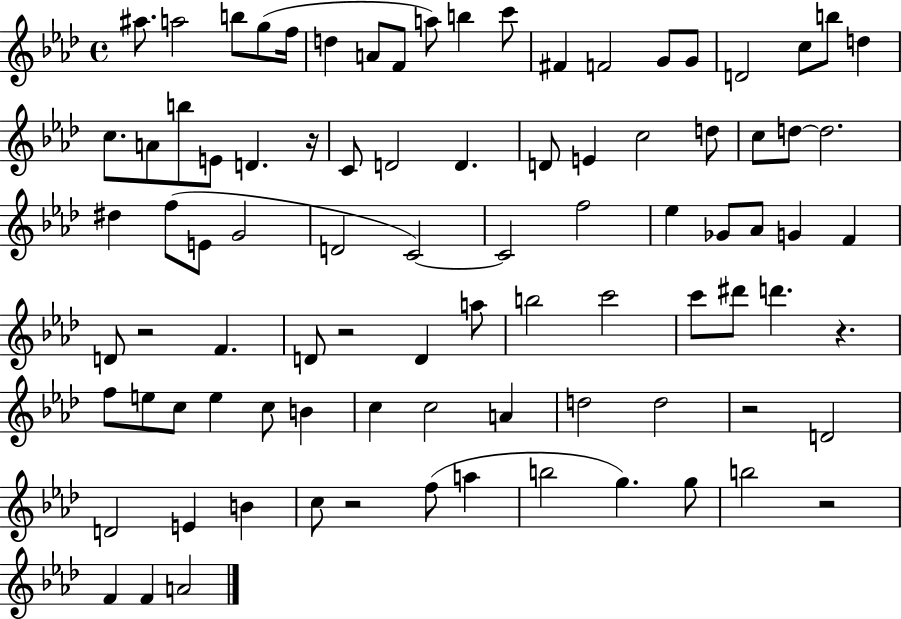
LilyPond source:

{
  \clef treble
  \time 4/4
  \defaultTimeSignature
  \key aes \major
  ais''8. a''2 b''8 g''8( f''16 | d''4 a'8 f'8 a''8) b''4 c'''8 | fis'4 f'2 g'8 g'8 | d'2 c''8 b''8 d''4 | \break c''8. a'8 b''8 e'8 d'4. r16 | c'8 d'2 d'4. | d'8 e'4 c''2 d''8 | c''8 d''8~ d''2. | \break dis''4 f''8( e'8 g'2 | d'2 c'2~) | c'2 f''2 | ees''4 ges'8 aes'8 g'4 f'4 | \break d'8 r2 f'4. | d'8 r2 d'4 a''8 | b''2 c'''2 | c'''8 dis'''8 d'''4. r4. | \break f''8 e''8 c''8 e''4 c''8 b'4 | c''4 c''2 a'4 | d''2 d''2 | r2 d'2 | \break d'2 e'4 b'4 | c''8 r2 f''8( a''4 | b''2 g''4.) g''8 | b''2 r2 | \break f'4 f'4 a'2 | \bar "|."
}